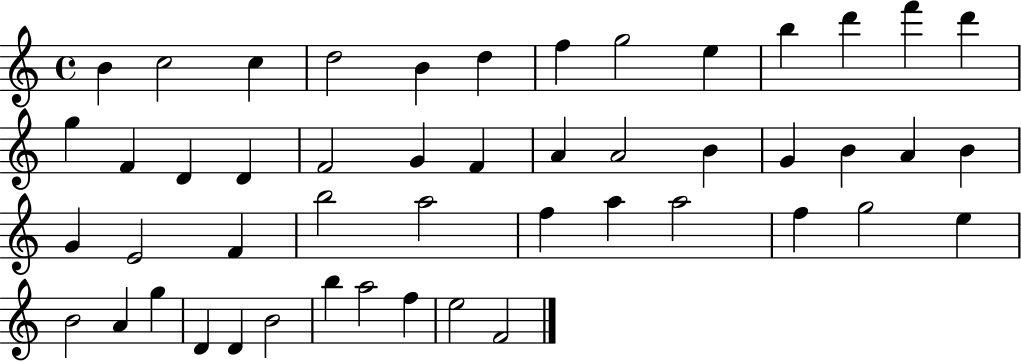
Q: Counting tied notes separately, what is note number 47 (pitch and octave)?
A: F5